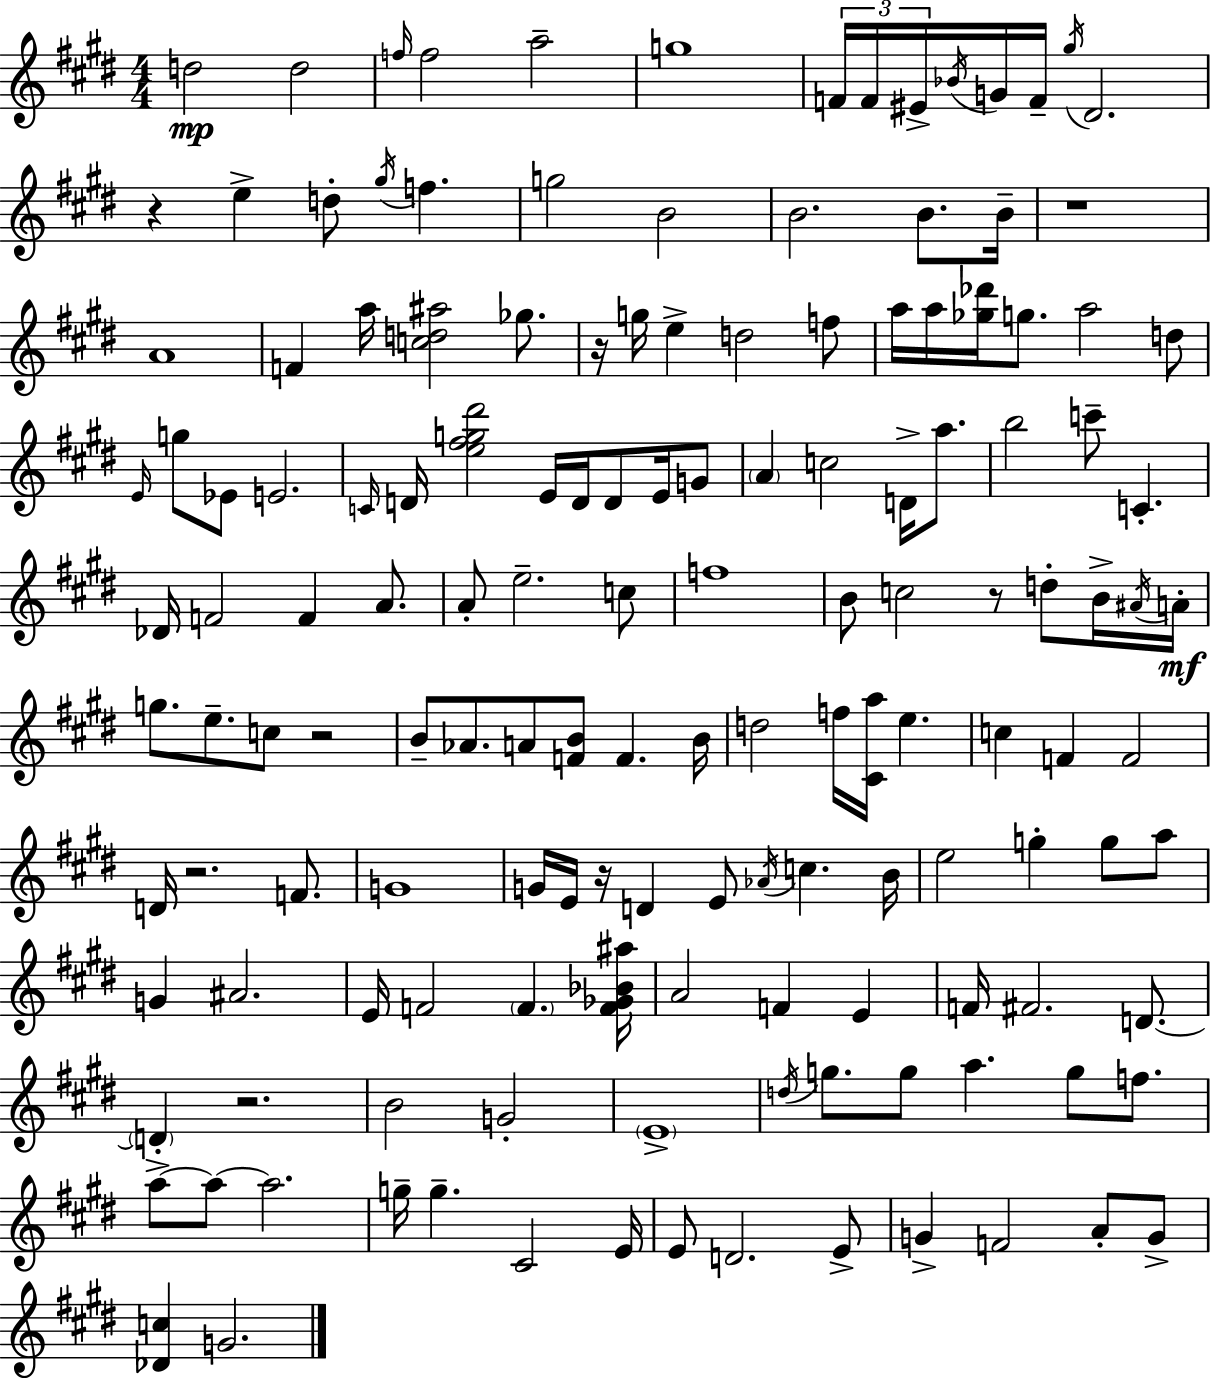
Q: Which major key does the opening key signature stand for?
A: E major